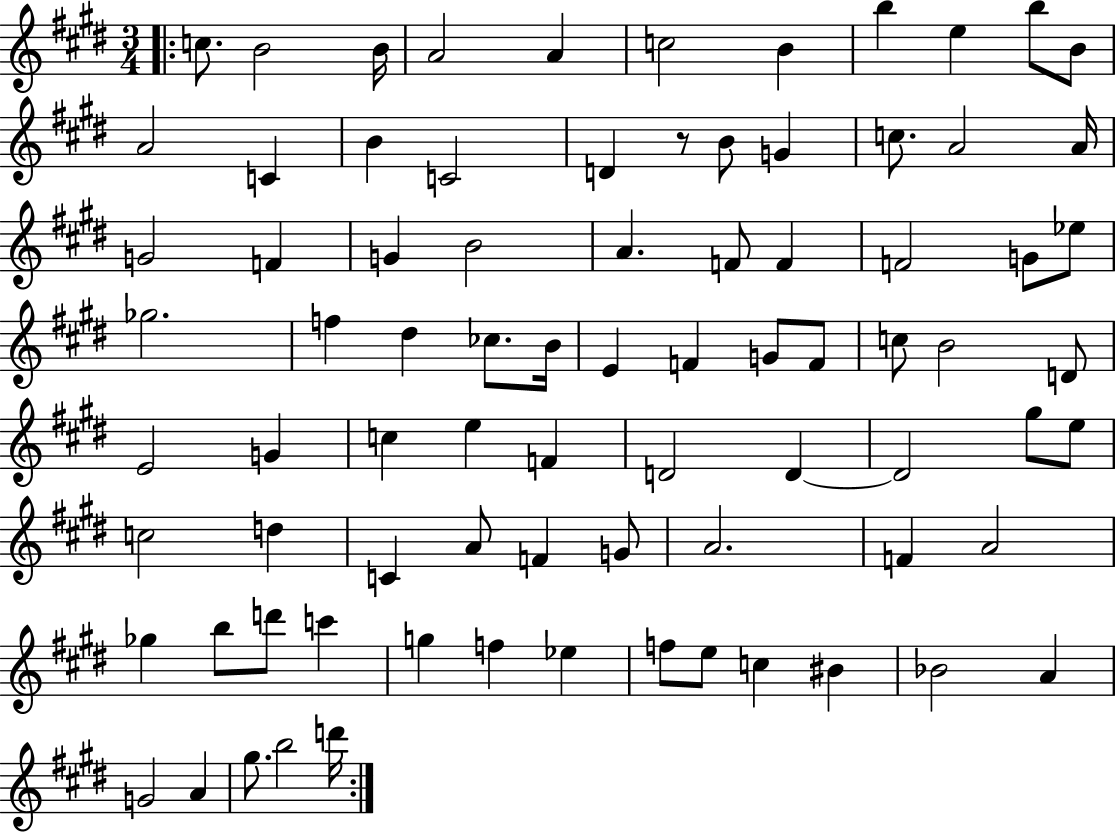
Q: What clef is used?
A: treble